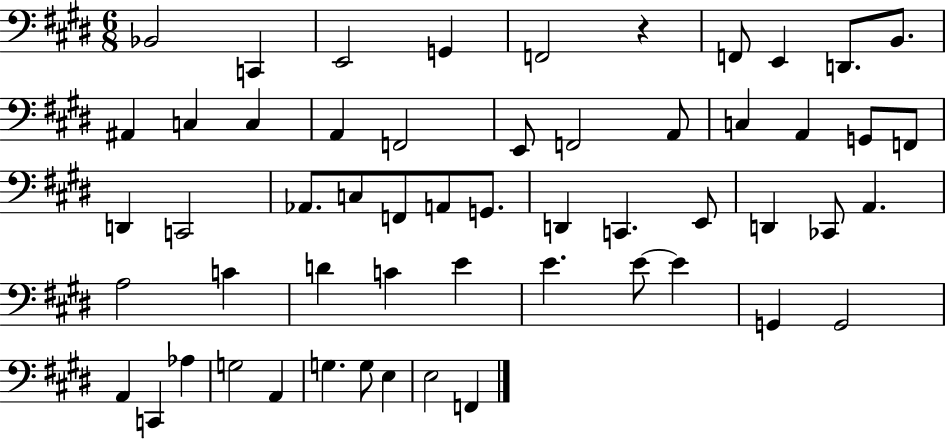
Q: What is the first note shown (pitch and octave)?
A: Bb2